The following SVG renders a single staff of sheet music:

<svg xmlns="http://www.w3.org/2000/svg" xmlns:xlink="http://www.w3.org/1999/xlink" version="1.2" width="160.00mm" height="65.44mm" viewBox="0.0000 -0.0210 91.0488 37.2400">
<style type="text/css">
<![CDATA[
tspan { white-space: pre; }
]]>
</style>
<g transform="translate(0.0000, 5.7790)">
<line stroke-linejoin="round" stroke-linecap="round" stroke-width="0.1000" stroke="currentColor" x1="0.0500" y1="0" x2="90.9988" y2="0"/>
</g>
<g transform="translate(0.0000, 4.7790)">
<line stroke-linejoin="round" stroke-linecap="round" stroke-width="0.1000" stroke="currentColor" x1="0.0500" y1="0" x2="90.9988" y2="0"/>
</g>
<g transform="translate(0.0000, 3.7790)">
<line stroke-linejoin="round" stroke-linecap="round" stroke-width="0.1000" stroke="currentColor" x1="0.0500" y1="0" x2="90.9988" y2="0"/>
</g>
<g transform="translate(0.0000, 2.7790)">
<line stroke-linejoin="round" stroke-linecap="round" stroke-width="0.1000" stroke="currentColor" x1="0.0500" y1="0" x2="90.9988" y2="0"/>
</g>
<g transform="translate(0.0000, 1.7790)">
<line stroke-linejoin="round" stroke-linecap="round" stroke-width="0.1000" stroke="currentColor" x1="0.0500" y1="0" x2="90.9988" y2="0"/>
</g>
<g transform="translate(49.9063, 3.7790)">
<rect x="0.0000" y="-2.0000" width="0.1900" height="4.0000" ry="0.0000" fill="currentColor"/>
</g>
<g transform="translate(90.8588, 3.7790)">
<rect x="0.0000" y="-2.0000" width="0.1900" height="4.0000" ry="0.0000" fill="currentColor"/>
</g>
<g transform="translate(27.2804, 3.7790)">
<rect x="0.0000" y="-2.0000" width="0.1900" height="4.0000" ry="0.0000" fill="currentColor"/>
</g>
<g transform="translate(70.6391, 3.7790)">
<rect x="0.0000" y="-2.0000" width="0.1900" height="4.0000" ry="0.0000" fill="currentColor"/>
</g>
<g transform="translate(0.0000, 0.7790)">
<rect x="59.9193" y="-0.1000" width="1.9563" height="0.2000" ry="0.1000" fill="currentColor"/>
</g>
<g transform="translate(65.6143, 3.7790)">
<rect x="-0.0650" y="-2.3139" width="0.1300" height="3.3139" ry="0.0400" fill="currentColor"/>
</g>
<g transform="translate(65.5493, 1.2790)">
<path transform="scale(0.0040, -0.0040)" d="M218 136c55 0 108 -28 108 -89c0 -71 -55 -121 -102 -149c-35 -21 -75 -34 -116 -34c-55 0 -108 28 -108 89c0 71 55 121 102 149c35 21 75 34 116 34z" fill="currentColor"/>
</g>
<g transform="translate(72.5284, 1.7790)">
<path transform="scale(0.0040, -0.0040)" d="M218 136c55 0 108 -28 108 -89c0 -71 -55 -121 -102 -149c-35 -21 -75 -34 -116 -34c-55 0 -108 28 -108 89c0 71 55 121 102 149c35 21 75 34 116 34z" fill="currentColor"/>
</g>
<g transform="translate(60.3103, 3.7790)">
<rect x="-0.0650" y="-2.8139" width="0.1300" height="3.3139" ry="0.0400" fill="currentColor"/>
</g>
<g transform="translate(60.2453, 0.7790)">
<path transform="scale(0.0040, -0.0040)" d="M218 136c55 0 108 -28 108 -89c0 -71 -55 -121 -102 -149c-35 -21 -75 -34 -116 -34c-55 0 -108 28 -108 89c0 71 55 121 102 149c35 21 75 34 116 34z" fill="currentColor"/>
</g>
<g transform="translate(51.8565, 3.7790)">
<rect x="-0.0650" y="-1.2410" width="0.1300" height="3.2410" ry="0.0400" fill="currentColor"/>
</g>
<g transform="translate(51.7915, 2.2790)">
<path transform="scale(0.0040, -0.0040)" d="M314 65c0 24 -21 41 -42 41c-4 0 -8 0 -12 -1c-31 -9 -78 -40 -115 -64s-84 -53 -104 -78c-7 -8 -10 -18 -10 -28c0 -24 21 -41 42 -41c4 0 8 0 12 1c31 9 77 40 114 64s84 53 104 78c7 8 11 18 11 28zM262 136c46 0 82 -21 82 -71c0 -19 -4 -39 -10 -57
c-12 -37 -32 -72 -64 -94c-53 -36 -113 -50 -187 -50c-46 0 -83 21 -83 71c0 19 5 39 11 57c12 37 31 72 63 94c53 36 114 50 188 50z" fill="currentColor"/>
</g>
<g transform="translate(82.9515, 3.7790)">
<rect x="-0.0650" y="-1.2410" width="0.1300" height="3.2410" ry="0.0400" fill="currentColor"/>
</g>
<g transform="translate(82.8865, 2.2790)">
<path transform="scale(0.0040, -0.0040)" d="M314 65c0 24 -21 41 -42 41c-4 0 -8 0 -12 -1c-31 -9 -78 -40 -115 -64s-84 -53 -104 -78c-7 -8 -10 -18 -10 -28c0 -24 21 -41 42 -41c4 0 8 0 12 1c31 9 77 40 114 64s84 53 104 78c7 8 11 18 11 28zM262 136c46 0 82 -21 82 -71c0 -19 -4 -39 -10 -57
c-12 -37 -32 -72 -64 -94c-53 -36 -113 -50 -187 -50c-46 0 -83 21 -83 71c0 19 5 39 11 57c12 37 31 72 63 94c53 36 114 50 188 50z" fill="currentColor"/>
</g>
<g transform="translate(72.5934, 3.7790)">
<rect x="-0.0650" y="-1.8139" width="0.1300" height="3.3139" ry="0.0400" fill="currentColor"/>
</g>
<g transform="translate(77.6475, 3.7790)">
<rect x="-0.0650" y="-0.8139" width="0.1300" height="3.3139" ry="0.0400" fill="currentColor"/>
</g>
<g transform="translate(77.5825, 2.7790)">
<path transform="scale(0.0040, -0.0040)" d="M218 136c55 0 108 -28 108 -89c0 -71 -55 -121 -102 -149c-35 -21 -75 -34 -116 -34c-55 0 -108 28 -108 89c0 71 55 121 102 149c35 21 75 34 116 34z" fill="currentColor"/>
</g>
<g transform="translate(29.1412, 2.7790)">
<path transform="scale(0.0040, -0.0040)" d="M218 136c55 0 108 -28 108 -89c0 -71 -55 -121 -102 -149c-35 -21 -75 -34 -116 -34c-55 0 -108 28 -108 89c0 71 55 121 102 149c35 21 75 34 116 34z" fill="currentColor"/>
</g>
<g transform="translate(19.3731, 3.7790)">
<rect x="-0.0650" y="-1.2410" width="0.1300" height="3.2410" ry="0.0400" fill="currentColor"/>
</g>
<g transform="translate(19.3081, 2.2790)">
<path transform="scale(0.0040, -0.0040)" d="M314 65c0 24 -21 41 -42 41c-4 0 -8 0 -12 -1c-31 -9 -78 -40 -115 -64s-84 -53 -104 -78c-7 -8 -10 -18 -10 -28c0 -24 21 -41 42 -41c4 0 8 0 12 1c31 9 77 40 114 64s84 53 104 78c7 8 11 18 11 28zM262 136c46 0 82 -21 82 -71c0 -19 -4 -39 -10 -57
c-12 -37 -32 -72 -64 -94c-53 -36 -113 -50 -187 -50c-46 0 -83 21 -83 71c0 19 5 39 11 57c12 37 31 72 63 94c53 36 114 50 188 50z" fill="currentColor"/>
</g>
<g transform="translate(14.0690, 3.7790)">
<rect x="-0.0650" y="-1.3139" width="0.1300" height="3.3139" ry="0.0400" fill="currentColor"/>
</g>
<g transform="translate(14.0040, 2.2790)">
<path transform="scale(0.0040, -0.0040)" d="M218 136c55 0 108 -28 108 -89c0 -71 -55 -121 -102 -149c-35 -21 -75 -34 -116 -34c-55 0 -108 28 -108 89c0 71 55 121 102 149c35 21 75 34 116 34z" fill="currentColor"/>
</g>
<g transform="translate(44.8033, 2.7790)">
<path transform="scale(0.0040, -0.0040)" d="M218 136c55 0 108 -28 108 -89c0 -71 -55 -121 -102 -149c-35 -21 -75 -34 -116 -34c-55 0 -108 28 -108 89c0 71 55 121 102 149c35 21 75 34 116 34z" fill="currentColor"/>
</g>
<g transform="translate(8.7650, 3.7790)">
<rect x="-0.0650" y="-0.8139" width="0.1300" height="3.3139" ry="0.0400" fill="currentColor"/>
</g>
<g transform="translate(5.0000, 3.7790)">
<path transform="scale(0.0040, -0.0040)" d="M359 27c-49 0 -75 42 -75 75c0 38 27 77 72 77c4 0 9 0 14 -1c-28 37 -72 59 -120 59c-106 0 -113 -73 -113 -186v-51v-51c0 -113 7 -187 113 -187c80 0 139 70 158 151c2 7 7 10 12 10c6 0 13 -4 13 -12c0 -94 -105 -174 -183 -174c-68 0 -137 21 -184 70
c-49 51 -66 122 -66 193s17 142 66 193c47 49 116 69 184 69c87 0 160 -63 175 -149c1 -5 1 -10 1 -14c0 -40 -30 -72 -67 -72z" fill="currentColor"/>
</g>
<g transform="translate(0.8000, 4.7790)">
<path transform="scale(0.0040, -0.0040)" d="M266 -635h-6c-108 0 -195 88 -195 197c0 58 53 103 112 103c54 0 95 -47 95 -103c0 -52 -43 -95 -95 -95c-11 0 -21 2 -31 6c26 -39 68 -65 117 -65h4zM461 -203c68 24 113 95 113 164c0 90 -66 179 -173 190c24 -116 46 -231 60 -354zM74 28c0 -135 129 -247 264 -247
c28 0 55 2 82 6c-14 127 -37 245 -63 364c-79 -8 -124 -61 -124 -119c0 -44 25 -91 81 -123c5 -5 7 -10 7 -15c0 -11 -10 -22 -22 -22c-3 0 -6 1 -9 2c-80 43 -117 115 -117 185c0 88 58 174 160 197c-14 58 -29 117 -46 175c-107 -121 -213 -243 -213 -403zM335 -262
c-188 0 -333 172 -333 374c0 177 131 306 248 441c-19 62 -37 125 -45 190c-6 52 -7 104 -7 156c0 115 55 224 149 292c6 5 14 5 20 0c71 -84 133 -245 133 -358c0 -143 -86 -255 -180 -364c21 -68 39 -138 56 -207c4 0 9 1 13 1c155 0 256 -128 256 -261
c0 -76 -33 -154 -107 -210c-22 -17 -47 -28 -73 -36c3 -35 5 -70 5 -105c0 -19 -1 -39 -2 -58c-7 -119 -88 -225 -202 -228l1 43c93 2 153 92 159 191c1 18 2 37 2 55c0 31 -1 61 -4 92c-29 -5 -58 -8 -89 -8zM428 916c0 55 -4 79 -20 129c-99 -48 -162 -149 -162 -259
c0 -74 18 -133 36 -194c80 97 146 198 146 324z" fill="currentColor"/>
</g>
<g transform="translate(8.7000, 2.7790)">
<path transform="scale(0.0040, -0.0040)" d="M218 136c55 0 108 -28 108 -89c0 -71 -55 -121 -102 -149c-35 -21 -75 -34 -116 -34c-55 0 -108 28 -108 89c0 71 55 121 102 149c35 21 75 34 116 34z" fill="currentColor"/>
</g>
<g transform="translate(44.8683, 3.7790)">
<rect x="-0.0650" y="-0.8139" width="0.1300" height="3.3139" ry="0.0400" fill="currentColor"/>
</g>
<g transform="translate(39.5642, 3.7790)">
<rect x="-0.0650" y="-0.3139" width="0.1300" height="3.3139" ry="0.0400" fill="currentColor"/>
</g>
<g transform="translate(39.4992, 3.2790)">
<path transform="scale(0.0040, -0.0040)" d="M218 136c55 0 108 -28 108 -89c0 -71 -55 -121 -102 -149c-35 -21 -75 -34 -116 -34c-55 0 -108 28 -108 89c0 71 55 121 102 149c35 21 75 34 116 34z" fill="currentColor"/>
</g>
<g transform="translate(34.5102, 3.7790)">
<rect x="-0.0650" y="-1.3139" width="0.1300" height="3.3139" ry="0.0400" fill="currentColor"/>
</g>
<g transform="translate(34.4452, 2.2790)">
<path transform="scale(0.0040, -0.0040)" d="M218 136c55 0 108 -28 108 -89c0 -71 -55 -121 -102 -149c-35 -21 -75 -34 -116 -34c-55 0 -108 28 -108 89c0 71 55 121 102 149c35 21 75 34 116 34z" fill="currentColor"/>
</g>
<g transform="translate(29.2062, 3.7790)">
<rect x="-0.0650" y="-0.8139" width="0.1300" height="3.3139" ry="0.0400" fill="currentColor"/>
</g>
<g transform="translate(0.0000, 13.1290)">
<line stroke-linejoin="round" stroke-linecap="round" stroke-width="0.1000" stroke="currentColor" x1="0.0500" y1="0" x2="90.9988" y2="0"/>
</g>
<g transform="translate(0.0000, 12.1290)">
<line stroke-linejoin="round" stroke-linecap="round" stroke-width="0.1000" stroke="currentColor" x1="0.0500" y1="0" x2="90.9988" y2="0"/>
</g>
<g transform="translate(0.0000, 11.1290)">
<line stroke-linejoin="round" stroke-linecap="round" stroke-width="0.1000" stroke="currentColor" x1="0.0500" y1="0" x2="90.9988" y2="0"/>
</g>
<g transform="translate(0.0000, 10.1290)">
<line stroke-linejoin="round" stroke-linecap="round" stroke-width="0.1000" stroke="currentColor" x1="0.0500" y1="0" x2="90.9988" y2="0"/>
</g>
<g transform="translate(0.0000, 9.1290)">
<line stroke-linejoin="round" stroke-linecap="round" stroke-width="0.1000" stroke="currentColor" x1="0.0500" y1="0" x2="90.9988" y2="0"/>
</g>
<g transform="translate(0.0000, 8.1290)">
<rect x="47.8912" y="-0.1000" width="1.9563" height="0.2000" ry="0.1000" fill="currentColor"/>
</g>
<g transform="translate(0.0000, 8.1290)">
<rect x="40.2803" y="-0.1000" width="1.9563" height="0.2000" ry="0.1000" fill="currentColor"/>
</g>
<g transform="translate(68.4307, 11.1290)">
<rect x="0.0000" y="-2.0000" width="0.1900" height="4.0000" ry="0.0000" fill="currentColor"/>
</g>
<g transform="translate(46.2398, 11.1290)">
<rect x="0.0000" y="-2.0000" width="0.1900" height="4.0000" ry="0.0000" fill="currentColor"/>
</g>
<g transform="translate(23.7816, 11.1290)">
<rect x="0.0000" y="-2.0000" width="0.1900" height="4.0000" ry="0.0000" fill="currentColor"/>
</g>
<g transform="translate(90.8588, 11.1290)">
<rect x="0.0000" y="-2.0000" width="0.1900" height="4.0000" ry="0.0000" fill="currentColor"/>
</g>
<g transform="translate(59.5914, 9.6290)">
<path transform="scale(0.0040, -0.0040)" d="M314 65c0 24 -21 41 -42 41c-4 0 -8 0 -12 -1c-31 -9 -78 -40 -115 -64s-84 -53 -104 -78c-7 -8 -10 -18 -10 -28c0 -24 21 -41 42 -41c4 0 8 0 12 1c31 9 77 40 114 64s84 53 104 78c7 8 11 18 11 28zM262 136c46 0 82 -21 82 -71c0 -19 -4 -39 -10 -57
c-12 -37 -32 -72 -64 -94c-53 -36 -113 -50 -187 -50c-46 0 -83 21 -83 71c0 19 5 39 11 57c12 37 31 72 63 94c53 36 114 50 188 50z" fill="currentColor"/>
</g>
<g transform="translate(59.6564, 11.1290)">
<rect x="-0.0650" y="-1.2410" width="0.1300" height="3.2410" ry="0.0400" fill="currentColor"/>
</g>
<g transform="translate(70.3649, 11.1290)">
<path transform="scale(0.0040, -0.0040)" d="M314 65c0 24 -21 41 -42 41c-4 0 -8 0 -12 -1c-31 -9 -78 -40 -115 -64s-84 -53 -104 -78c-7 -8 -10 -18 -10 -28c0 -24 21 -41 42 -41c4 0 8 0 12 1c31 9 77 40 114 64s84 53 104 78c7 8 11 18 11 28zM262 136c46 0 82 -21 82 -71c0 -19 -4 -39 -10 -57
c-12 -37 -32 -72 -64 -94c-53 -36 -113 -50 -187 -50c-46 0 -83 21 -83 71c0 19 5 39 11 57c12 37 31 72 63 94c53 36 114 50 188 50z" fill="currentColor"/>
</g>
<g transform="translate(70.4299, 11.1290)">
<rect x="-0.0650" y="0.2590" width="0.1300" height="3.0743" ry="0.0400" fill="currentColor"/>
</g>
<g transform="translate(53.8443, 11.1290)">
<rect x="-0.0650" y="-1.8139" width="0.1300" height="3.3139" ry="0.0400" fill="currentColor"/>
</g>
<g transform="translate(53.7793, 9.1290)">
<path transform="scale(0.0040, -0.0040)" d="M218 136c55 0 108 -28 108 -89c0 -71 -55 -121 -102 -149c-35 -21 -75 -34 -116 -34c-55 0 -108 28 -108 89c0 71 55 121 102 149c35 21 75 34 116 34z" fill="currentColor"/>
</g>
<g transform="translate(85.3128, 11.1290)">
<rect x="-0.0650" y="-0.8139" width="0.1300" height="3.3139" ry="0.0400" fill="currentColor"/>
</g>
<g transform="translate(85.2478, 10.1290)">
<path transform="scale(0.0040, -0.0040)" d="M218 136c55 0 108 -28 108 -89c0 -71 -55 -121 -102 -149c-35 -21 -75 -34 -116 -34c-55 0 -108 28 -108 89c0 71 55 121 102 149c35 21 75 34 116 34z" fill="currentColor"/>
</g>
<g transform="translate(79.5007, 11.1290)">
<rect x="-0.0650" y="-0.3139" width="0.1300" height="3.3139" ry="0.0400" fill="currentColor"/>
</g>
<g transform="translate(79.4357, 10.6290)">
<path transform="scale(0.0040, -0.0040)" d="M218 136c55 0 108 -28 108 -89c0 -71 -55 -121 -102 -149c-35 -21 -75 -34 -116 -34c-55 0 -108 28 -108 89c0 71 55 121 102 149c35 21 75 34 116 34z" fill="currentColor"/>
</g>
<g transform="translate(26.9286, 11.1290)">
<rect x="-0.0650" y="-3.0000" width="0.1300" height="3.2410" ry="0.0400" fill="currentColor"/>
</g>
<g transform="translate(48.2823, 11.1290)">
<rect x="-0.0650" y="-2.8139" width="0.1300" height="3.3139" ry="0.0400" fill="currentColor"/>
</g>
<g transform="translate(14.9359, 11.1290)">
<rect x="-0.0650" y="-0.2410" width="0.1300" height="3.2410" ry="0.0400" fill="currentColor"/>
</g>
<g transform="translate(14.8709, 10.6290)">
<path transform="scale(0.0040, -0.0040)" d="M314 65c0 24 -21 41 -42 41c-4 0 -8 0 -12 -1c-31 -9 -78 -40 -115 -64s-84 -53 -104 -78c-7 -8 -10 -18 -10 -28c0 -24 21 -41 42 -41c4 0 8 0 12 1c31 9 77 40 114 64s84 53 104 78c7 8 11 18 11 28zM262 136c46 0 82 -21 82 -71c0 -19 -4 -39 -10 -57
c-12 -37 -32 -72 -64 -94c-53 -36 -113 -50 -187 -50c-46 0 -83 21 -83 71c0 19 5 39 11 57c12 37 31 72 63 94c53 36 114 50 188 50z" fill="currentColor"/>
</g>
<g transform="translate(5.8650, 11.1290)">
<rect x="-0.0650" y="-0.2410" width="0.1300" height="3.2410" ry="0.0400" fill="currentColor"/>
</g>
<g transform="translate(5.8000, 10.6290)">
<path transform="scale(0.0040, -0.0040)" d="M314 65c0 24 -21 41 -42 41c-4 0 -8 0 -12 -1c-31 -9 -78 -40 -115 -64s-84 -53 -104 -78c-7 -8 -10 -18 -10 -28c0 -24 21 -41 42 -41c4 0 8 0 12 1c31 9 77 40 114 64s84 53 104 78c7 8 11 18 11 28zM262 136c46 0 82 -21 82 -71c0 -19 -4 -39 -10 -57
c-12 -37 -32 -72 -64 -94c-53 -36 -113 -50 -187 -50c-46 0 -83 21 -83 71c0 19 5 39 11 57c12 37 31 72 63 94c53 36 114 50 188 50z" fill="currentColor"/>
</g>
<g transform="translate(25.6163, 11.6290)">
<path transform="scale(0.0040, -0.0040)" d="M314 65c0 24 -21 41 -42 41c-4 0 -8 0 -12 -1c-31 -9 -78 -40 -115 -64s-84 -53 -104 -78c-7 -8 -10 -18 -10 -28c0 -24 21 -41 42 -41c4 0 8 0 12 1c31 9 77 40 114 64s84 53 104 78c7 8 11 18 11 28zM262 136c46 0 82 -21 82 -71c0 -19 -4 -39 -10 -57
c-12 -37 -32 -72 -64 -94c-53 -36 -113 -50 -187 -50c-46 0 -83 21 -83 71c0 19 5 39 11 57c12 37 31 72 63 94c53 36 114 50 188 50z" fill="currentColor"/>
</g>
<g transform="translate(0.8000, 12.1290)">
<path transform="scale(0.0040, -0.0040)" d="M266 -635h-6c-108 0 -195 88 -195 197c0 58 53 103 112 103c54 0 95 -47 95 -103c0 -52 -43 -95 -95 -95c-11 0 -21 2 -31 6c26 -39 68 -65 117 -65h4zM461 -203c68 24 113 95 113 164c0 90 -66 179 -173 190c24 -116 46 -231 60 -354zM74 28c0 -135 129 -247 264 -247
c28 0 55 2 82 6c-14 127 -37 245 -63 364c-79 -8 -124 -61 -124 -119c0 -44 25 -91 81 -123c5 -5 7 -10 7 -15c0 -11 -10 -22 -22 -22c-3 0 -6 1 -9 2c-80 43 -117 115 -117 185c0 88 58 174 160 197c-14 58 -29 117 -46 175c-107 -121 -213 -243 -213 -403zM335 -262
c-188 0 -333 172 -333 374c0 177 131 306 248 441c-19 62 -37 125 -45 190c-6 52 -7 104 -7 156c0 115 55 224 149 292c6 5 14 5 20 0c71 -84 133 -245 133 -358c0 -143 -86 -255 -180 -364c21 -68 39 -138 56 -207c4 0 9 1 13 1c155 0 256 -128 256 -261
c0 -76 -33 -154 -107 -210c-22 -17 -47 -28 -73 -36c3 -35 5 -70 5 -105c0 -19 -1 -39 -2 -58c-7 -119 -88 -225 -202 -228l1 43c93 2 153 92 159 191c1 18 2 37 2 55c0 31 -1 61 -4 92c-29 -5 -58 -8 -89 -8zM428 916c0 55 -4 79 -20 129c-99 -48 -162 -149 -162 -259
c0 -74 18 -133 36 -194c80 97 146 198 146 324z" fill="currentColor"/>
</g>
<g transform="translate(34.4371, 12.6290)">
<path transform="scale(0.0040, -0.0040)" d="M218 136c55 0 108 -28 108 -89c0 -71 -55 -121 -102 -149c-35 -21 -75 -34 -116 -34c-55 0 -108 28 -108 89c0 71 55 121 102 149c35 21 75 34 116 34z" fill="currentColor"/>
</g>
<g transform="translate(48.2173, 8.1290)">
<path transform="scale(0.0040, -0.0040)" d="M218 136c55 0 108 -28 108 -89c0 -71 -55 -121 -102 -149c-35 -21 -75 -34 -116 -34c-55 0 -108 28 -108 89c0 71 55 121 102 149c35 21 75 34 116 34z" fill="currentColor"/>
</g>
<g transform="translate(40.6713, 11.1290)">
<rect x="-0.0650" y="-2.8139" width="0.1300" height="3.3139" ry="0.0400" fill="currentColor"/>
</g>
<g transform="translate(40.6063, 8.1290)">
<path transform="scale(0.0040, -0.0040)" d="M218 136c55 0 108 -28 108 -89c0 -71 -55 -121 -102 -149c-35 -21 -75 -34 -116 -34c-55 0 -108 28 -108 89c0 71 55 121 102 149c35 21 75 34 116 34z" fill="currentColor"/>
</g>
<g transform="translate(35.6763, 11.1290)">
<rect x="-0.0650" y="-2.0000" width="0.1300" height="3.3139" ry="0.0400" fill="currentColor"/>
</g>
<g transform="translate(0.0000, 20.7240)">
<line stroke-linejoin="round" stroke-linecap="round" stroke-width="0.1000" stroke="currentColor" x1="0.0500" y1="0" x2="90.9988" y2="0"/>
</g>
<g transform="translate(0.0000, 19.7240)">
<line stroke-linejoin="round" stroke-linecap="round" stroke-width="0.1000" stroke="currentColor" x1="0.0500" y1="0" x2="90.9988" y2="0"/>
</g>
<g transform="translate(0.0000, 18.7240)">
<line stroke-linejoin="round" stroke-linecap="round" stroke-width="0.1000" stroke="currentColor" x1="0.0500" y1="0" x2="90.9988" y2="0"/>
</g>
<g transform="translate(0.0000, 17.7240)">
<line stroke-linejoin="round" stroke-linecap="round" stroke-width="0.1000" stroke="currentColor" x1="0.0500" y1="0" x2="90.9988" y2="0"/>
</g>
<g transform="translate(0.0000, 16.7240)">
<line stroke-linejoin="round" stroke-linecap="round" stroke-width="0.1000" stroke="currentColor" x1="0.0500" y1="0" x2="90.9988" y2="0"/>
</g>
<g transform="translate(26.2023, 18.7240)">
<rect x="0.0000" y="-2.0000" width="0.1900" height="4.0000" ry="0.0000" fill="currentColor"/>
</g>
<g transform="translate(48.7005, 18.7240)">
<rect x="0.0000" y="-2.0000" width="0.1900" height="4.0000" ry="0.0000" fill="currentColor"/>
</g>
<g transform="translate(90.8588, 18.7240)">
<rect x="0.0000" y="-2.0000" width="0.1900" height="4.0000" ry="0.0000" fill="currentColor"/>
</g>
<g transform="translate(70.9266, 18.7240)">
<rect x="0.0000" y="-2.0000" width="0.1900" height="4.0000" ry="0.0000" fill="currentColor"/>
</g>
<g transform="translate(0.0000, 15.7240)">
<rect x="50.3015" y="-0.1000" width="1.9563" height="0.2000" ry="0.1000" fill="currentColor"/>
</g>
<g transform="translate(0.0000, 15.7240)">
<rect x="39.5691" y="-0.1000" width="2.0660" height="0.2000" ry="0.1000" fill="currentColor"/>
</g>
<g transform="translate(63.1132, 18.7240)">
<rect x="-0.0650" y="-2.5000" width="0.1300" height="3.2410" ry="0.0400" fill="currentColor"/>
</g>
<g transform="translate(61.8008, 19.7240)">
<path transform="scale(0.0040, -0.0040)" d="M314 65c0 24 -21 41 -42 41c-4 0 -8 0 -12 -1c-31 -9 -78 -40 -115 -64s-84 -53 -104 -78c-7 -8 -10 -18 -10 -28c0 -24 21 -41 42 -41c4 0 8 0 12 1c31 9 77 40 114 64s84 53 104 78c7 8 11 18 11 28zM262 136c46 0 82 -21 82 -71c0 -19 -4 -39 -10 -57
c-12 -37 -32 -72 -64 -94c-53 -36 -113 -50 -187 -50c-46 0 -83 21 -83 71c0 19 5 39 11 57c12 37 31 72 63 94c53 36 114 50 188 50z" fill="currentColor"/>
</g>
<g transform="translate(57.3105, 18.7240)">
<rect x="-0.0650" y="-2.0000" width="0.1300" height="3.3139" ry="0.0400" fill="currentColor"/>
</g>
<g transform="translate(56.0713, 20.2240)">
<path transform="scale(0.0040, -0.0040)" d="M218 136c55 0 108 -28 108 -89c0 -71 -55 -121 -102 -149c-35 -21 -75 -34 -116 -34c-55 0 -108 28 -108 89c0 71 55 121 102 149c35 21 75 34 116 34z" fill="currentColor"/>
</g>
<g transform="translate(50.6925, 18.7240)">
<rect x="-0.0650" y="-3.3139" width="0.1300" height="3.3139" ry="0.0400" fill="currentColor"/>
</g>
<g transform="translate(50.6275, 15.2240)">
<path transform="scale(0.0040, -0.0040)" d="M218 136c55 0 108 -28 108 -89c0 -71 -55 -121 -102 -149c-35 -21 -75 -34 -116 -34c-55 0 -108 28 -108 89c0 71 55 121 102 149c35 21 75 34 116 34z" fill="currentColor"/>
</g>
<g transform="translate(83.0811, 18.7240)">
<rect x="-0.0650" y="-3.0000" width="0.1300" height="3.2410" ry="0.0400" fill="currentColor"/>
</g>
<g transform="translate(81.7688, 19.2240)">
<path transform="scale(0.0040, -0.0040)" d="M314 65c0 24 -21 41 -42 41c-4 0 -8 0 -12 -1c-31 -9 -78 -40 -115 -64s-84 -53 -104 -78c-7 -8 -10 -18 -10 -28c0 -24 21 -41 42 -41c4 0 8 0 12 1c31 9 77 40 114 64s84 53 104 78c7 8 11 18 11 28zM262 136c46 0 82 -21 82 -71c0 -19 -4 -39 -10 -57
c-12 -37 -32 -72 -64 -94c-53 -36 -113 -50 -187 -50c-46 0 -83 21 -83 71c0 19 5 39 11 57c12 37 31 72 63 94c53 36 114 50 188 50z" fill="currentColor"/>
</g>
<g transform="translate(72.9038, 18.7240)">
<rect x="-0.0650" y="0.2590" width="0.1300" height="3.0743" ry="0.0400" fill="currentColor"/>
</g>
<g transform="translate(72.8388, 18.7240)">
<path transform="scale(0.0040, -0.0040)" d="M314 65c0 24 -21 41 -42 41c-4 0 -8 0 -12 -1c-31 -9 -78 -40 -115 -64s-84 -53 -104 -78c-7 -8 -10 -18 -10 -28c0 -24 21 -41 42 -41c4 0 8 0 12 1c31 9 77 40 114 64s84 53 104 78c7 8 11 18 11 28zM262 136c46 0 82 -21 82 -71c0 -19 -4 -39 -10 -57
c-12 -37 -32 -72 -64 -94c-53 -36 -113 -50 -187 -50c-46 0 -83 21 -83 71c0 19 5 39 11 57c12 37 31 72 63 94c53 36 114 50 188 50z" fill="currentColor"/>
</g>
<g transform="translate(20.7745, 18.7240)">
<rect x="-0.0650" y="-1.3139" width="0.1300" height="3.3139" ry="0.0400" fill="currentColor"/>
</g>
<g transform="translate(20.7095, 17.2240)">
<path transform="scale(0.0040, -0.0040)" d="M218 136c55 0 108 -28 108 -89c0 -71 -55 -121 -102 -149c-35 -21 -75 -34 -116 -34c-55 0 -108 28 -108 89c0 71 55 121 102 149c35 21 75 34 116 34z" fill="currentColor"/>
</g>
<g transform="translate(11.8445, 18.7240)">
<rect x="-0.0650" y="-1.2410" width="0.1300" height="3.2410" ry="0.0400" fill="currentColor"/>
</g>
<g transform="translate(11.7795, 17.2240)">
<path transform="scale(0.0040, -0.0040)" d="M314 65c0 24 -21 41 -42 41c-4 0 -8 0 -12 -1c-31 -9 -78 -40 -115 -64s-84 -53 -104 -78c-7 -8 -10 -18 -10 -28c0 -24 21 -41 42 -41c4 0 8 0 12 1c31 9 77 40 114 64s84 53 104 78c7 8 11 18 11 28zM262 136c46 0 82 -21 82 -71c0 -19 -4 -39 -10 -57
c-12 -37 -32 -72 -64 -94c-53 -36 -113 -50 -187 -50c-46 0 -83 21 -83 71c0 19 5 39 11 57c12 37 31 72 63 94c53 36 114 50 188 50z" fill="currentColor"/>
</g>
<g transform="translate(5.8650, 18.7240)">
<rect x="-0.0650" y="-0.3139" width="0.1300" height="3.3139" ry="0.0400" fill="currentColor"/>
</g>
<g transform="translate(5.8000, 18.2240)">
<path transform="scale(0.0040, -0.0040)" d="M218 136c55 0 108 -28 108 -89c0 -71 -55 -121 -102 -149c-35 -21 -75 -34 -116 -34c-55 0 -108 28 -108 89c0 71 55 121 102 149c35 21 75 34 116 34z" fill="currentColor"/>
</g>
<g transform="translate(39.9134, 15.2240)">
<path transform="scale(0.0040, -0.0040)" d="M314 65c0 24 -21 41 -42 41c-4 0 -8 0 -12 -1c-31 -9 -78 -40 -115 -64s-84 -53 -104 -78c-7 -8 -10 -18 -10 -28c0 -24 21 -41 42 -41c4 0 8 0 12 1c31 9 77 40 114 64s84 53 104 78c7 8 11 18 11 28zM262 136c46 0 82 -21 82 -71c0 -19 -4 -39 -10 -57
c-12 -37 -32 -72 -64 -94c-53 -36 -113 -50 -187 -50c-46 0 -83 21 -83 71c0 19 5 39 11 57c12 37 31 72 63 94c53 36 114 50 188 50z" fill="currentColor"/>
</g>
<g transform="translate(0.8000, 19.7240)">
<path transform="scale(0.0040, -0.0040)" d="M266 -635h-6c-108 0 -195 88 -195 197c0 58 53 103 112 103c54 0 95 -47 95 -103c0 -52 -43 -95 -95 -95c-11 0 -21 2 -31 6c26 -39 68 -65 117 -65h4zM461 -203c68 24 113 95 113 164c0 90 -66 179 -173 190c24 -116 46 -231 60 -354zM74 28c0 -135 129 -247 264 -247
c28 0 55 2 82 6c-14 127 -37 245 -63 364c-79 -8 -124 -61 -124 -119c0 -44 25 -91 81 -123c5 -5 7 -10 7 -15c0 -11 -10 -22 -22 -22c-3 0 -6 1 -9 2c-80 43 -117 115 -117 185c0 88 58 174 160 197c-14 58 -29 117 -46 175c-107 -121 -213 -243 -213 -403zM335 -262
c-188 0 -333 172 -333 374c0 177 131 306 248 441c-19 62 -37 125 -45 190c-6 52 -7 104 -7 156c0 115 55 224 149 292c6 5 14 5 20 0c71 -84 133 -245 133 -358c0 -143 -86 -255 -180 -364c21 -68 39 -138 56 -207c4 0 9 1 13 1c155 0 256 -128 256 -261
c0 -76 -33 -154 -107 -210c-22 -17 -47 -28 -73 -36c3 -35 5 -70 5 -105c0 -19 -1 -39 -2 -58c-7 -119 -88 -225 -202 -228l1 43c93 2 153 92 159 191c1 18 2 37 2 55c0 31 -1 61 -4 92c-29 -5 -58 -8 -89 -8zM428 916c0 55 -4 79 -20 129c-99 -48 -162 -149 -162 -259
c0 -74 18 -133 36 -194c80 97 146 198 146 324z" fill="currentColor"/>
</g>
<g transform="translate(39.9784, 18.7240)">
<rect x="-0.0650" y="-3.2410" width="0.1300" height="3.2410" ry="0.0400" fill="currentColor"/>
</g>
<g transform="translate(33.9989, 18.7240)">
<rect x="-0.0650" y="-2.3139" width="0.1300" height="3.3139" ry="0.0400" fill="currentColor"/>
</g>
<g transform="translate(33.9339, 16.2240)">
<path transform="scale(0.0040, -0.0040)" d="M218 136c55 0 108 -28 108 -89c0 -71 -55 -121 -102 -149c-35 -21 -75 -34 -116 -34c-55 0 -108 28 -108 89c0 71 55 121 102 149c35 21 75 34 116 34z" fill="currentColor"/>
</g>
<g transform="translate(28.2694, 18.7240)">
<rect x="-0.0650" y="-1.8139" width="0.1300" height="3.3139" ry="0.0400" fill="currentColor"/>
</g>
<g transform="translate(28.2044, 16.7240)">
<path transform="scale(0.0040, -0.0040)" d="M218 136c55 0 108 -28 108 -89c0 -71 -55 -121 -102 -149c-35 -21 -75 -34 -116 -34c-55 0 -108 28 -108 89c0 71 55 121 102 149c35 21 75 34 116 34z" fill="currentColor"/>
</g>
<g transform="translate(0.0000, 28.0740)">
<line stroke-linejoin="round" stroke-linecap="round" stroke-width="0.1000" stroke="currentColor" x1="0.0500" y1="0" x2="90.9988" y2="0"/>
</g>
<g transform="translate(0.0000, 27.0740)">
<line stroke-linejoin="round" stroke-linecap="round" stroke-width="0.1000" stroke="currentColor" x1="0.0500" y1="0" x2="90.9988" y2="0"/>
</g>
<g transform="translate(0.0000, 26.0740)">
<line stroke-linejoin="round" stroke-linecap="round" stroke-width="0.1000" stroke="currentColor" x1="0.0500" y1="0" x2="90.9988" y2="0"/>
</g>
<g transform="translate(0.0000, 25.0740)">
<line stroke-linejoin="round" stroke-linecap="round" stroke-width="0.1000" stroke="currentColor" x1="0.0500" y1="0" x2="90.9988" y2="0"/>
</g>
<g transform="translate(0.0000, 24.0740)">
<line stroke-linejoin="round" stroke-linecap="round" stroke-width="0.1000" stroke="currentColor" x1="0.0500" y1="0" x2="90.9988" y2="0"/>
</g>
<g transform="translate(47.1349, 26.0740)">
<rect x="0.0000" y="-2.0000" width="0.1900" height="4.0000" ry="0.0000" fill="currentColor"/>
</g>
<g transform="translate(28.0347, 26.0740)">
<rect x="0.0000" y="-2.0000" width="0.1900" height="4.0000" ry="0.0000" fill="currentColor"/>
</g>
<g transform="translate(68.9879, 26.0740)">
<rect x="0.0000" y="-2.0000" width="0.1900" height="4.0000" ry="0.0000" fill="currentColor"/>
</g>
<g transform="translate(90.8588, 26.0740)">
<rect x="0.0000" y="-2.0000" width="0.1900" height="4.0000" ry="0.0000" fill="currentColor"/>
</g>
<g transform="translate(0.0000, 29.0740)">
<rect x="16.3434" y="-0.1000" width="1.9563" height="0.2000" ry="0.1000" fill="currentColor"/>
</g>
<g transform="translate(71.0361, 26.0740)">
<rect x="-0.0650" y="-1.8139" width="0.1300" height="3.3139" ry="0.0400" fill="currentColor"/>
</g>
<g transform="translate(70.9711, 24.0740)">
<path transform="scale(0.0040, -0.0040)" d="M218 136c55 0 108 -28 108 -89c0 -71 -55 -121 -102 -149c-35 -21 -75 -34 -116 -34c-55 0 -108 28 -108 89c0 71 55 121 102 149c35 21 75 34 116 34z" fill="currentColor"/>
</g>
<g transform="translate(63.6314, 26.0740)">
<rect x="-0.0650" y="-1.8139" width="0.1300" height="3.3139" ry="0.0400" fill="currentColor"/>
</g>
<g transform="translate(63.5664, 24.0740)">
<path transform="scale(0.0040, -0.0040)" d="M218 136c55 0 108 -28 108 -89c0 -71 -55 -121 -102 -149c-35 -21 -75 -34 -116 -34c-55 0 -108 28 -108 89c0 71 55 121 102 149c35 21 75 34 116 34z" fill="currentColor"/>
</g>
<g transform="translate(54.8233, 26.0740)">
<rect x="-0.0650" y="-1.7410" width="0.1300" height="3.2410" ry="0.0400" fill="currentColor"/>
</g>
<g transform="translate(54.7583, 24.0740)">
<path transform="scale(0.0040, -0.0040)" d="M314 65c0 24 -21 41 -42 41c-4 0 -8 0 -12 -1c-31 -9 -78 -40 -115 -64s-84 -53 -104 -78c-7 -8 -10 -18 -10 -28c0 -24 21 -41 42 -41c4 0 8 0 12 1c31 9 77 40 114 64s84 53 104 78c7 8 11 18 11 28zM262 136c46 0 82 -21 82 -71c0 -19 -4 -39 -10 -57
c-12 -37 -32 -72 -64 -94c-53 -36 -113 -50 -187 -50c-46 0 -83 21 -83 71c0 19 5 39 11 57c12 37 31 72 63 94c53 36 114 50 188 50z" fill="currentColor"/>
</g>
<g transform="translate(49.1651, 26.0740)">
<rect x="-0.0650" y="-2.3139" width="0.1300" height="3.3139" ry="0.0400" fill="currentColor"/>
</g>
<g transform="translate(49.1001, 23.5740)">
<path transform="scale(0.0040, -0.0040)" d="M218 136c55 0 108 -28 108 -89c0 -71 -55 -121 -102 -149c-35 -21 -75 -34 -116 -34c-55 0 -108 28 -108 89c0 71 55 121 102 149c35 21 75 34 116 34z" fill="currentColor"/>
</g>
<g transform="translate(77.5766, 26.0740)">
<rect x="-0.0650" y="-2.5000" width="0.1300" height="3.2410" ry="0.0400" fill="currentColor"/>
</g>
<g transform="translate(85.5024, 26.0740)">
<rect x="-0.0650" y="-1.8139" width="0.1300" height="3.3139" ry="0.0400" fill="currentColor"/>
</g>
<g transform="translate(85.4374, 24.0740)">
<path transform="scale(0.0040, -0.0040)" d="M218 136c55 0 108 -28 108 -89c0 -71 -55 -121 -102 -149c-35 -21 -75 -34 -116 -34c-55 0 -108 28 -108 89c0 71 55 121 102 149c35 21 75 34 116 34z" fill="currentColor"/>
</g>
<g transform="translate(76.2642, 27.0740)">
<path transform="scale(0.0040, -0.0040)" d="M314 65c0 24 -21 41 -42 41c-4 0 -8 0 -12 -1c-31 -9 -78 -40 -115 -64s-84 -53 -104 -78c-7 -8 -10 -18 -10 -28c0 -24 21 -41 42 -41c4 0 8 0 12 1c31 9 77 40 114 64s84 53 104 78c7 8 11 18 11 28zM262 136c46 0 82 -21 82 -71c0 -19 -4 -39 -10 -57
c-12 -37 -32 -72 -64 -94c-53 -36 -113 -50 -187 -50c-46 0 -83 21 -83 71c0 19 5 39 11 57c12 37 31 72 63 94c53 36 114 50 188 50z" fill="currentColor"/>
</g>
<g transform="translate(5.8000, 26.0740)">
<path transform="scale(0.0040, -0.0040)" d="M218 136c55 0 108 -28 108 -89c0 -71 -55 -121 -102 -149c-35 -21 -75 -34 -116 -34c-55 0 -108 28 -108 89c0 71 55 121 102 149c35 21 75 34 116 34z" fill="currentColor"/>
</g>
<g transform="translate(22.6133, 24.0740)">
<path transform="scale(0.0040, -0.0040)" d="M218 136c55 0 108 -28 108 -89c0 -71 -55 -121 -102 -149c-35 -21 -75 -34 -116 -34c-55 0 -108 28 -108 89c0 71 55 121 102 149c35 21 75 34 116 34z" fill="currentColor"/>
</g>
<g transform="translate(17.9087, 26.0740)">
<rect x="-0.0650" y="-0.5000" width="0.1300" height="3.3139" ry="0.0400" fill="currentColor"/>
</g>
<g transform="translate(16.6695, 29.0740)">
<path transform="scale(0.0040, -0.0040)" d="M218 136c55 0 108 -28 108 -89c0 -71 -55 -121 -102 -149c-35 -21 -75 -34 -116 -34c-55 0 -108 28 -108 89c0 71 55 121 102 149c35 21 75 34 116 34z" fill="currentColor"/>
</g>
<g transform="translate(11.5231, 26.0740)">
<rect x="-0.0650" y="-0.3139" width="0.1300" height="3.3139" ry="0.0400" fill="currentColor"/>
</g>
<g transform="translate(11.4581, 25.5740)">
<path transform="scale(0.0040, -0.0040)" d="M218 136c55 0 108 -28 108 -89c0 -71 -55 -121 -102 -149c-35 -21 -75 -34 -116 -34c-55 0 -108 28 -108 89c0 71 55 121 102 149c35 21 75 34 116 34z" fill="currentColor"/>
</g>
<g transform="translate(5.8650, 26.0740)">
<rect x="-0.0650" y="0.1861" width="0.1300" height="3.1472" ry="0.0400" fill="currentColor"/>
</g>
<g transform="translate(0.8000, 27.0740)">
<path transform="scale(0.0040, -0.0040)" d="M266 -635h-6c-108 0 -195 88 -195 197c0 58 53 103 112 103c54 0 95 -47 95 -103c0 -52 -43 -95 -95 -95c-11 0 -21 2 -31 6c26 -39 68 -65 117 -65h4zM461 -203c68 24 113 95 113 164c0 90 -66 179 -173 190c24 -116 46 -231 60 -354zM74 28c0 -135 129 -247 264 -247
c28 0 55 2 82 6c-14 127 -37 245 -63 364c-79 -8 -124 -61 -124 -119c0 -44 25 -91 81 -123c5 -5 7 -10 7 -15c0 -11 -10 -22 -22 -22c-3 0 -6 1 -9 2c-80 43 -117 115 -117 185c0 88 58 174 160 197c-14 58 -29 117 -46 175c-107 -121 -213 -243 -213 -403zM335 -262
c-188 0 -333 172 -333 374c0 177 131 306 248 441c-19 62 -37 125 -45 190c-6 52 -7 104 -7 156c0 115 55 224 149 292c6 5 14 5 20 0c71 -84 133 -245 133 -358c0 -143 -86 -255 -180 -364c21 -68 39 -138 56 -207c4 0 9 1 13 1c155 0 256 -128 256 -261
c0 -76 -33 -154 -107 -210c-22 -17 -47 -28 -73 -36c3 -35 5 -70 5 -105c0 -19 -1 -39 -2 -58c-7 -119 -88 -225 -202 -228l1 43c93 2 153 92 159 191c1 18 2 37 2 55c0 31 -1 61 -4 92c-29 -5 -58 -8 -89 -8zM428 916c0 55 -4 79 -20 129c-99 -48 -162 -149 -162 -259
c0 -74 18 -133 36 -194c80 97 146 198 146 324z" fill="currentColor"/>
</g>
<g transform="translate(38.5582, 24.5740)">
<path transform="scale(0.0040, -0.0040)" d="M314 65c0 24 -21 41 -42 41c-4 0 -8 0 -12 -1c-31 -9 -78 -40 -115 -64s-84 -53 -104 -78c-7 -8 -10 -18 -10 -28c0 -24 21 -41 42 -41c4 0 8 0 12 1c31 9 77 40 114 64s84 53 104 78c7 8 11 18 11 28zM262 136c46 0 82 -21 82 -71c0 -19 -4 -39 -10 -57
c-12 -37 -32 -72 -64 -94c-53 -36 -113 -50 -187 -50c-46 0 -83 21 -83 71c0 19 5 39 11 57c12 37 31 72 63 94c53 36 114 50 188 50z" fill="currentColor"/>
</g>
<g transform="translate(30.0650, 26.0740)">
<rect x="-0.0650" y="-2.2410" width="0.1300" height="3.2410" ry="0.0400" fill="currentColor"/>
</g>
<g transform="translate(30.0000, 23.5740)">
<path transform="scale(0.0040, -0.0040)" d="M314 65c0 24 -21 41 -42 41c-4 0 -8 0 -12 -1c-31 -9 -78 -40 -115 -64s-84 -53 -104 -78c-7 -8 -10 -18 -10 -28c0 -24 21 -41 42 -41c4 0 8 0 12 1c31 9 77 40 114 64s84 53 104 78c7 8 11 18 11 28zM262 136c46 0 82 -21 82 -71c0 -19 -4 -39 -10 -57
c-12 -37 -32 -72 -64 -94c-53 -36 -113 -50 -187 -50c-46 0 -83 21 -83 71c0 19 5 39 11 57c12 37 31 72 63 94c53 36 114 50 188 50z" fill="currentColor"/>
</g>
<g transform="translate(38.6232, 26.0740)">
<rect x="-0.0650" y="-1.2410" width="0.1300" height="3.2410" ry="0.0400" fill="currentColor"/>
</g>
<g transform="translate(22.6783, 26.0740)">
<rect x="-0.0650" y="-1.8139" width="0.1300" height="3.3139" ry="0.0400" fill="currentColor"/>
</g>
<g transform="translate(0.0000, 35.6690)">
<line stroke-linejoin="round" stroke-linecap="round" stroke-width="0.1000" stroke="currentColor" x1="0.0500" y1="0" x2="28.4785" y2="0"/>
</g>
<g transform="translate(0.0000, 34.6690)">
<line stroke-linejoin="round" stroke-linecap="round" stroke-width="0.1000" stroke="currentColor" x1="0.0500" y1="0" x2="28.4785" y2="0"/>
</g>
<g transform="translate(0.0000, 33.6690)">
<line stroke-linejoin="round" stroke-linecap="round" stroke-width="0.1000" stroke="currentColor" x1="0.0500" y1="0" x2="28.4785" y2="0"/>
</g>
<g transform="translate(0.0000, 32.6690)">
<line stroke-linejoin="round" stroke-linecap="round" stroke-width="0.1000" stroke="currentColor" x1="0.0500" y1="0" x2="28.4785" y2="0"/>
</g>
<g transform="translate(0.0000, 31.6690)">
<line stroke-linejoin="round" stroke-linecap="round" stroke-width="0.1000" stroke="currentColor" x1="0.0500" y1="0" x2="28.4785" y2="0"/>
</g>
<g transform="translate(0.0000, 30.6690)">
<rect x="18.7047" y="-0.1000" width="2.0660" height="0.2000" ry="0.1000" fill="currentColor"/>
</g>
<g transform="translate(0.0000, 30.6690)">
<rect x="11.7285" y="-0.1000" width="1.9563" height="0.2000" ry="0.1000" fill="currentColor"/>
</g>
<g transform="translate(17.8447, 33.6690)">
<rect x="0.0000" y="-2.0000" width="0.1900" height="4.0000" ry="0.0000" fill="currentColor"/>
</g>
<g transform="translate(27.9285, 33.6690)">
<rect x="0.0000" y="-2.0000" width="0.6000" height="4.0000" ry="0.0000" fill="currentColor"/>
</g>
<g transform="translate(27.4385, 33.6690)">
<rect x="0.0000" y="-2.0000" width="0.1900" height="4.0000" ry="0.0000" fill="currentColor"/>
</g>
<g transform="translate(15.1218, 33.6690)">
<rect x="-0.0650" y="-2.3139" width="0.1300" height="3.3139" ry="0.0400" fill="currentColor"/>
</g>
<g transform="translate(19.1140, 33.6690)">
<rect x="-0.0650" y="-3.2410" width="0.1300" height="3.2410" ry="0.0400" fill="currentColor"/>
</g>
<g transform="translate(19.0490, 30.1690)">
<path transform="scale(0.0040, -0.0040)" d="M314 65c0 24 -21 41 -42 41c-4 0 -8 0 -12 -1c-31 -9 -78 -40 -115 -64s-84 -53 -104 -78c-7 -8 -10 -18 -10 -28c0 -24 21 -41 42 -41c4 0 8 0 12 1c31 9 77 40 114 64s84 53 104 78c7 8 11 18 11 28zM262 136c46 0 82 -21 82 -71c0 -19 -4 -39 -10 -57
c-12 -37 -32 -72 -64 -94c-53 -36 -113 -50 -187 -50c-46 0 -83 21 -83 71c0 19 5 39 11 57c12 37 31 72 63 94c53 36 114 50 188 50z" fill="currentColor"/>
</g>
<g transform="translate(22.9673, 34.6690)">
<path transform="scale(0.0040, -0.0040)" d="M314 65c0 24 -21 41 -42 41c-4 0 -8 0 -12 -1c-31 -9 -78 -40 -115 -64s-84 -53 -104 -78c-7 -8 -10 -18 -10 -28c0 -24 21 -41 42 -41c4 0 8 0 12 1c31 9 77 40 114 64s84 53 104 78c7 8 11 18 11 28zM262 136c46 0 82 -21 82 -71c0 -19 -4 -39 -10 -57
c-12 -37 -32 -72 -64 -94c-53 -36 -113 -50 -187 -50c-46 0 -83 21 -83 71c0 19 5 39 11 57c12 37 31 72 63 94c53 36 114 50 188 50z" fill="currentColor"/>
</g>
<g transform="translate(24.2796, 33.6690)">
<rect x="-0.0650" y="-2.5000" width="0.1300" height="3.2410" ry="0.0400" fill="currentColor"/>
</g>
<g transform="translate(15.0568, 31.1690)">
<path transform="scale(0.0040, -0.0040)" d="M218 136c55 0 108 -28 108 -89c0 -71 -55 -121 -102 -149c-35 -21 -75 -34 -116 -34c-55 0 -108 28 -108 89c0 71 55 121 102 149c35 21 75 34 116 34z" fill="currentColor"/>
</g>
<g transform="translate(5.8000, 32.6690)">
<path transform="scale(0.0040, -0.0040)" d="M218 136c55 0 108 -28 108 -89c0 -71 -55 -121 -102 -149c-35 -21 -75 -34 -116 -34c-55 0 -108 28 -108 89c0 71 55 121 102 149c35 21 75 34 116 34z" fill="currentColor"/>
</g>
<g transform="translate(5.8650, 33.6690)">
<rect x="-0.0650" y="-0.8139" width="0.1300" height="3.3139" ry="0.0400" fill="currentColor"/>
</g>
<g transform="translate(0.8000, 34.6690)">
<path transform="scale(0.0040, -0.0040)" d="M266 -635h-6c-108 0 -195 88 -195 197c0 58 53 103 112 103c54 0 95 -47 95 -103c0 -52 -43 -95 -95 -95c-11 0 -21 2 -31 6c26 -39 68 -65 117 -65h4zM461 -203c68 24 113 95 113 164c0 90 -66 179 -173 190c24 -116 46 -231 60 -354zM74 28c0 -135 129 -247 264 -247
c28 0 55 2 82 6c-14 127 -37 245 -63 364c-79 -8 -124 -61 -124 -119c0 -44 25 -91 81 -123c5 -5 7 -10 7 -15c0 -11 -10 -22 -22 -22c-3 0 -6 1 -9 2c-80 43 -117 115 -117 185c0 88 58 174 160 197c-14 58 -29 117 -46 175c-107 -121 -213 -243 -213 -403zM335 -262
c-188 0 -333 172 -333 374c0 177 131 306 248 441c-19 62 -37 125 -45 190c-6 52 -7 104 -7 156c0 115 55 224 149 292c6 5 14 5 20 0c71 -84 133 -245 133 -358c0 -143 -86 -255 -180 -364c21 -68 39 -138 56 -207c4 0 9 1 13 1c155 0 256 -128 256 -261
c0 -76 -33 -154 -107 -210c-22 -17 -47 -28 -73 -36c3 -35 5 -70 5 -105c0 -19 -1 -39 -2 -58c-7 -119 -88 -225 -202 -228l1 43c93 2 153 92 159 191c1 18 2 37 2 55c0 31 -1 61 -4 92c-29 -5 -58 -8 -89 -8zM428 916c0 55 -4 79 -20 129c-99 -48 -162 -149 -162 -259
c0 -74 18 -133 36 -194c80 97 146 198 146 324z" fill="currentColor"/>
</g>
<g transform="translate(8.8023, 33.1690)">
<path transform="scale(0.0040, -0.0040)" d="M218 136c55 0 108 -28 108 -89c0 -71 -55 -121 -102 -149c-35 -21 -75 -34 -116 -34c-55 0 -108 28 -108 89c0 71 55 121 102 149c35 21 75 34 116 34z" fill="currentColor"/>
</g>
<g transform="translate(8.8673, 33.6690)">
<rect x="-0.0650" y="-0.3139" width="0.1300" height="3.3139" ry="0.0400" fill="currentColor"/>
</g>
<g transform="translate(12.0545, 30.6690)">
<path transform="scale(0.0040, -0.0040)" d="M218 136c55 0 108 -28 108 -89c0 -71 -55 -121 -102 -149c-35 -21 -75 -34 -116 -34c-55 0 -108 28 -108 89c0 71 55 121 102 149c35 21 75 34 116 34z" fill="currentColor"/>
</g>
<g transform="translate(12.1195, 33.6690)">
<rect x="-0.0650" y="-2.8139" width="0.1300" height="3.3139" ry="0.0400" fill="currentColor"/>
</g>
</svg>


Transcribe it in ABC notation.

X:1
T:
M:C
L:1/8
K:C
d2 e2 e4 | d2 e2 c2 d2 | e4 a2 g2 | f2 d2 e4 |
c4 c4 | A4 F2 a2 | a2 f2 e4 | B4 c2 d2 |
c2 e4 e2 | f2 g2 b4 | b2 F2 G4 | B4 A4 |
B2 c2 C2 f2 | g4 e4 | g2 f4 f2 | f2 G4 f2 |
d2 c2 a2 g2 | b4 G4 |]